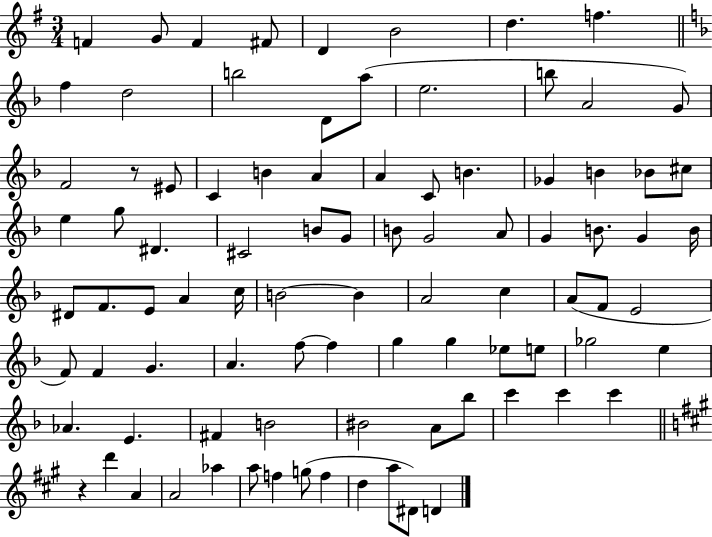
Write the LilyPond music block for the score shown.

{
  \clef treble
  \numericTimeSignature
  \time 3/4
  \key g \major
  f'4 g'8 f'4 fis'8 | d'4 b'2 | d''4. f''4. | \bar "||" \break \key f \major f''4 d''2 | b''2 d'8 a''8( | e''2. | b''8 a'2 g'8) | \break f'2 r8 eis'8 | c'4 b'4 a'4 | a'4 c'8 b'4. | ges'4 b'4 bes'8 cis''8 | \break e''4 g''8 dis'4. | cis'2 b'8 g'8 | b'8 g'2 a'8 | g'4 b'8. g'4 b'16 | \break dis'8 f'8. e'8 a'4 c''16 | b'2~ b'4 | a'2 c''4 | a'8( f'8 e'2 | \break f'8) f'4 g'4. | a'4. f''8~ f''4 | g''4 g''4 ees''8 e''8 | ges''2 e''4 | \break aes'4. e'4. | fis'4 b'2 | bis'2 a'8 bes''8 | c'''4 c'''4 c'''4 | \break \bar "||" \break \key a \major r4 d'''4 a'4 | a'2 aes''4 | a''8 f''4 g''8( f''4 | d''4 a''8 dis'8) d'4 | \break \bar "|."
}